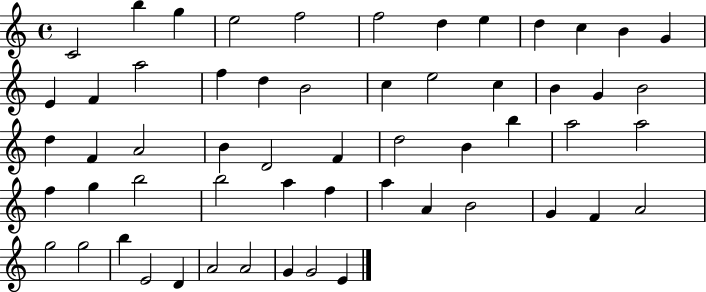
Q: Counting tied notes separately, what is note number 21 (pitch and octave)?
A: C5